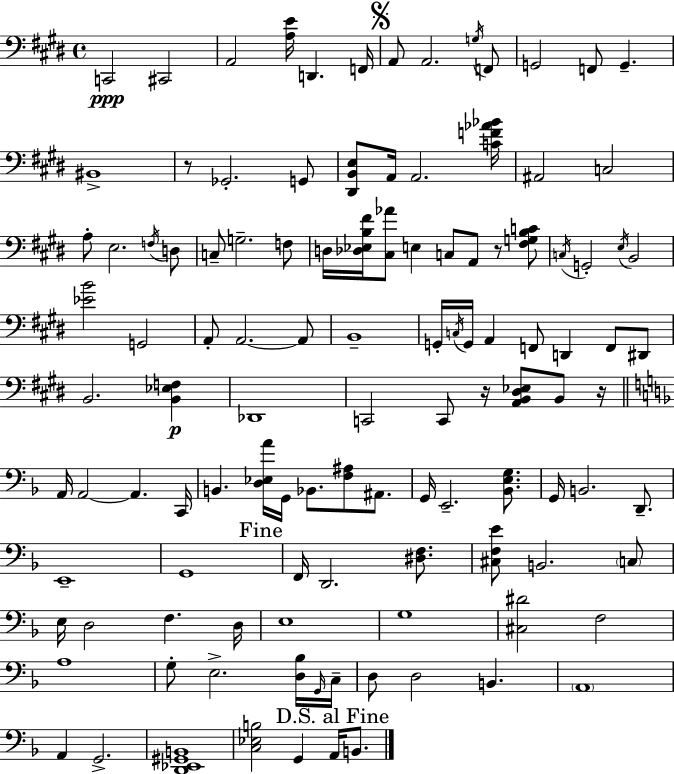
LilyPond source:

{
  \clef bass
  \time 4/4
  \defaultTimeSignature
  \key e \major
  c,2\ppp cis,2 | a,2 <a e'>16 d,4. f,16 | \mark \markup { \musicglyph "scripts.segno" } a,8 a,2. \acciaccatura { g16 } f,8 | g,2 f,8 g,4.-- | \break bis,1-> | r8 ges,2.-. g,8 | <dis, b, e>8 a,16 a,2. <c' f' aes' bes'>16 | ais,2 c2 | \break a8-. e2. \acciaccatura { f16 } d8 | c8-- g2.-- f8 | d16 <des ees b fis'>16 <cis aes'>8 e4 c8 a,8 r8 <fis g b c'>8 | \acciaccatura { c16 } g,2-. \acciaccatura { e16 } b,2 | \break <ees' b'>2 g,2 | a,8-. a,2.~ a,8 | b,1-- | g,16-. \acciaccatura { c16 } g,16 a,4 f,8 d,4 f,8 dis,8 | \break b,2. <b, ees f>4\p | des,1 | c,2 c,8 r16 <a, b, dis ees>8 b,8 r16 | \bar "||" \break \key f \major a,16 a,2~ a,4. c,16 | b,4. <d ees a'>16 g,16 bes,8. <f ais>8 ais,8. | g,16 e,2.-- <bes, e g>8. | g,16 b,2. d,8.-- | \break e,1-- | g,1 | \once \override Score.RehearsalMark.break-visibility = #begin-of-line-invisible \once \override Score.RehearsalMark.self-alignment-X = #RIGHT \mark "Fine" f,16 d,2. <dis f>8. | <cis f e'>8 b,2. \parenthesize c8 | \break e16 d2 f4. d16 | e1 | g1 | <cis dis'>2 f2 | \break a1 | g8-. e2.-> <d bes>16 \grace { g,16 } c16-- | d8 d2 b,4. | \parenthesize a,1 | \break a,4 g,2.-> | <d, ees, gis, b,>1 | <c ees b>2 g,4 a,16 b,8. | \once \override Score.RehearsalMark.break-visibility = #begin-of-line-invisible \once \override Score.RehearsalMark.self-alignment-X = #RIGHT \mark "D.S. al Fine" \bar "|."
}